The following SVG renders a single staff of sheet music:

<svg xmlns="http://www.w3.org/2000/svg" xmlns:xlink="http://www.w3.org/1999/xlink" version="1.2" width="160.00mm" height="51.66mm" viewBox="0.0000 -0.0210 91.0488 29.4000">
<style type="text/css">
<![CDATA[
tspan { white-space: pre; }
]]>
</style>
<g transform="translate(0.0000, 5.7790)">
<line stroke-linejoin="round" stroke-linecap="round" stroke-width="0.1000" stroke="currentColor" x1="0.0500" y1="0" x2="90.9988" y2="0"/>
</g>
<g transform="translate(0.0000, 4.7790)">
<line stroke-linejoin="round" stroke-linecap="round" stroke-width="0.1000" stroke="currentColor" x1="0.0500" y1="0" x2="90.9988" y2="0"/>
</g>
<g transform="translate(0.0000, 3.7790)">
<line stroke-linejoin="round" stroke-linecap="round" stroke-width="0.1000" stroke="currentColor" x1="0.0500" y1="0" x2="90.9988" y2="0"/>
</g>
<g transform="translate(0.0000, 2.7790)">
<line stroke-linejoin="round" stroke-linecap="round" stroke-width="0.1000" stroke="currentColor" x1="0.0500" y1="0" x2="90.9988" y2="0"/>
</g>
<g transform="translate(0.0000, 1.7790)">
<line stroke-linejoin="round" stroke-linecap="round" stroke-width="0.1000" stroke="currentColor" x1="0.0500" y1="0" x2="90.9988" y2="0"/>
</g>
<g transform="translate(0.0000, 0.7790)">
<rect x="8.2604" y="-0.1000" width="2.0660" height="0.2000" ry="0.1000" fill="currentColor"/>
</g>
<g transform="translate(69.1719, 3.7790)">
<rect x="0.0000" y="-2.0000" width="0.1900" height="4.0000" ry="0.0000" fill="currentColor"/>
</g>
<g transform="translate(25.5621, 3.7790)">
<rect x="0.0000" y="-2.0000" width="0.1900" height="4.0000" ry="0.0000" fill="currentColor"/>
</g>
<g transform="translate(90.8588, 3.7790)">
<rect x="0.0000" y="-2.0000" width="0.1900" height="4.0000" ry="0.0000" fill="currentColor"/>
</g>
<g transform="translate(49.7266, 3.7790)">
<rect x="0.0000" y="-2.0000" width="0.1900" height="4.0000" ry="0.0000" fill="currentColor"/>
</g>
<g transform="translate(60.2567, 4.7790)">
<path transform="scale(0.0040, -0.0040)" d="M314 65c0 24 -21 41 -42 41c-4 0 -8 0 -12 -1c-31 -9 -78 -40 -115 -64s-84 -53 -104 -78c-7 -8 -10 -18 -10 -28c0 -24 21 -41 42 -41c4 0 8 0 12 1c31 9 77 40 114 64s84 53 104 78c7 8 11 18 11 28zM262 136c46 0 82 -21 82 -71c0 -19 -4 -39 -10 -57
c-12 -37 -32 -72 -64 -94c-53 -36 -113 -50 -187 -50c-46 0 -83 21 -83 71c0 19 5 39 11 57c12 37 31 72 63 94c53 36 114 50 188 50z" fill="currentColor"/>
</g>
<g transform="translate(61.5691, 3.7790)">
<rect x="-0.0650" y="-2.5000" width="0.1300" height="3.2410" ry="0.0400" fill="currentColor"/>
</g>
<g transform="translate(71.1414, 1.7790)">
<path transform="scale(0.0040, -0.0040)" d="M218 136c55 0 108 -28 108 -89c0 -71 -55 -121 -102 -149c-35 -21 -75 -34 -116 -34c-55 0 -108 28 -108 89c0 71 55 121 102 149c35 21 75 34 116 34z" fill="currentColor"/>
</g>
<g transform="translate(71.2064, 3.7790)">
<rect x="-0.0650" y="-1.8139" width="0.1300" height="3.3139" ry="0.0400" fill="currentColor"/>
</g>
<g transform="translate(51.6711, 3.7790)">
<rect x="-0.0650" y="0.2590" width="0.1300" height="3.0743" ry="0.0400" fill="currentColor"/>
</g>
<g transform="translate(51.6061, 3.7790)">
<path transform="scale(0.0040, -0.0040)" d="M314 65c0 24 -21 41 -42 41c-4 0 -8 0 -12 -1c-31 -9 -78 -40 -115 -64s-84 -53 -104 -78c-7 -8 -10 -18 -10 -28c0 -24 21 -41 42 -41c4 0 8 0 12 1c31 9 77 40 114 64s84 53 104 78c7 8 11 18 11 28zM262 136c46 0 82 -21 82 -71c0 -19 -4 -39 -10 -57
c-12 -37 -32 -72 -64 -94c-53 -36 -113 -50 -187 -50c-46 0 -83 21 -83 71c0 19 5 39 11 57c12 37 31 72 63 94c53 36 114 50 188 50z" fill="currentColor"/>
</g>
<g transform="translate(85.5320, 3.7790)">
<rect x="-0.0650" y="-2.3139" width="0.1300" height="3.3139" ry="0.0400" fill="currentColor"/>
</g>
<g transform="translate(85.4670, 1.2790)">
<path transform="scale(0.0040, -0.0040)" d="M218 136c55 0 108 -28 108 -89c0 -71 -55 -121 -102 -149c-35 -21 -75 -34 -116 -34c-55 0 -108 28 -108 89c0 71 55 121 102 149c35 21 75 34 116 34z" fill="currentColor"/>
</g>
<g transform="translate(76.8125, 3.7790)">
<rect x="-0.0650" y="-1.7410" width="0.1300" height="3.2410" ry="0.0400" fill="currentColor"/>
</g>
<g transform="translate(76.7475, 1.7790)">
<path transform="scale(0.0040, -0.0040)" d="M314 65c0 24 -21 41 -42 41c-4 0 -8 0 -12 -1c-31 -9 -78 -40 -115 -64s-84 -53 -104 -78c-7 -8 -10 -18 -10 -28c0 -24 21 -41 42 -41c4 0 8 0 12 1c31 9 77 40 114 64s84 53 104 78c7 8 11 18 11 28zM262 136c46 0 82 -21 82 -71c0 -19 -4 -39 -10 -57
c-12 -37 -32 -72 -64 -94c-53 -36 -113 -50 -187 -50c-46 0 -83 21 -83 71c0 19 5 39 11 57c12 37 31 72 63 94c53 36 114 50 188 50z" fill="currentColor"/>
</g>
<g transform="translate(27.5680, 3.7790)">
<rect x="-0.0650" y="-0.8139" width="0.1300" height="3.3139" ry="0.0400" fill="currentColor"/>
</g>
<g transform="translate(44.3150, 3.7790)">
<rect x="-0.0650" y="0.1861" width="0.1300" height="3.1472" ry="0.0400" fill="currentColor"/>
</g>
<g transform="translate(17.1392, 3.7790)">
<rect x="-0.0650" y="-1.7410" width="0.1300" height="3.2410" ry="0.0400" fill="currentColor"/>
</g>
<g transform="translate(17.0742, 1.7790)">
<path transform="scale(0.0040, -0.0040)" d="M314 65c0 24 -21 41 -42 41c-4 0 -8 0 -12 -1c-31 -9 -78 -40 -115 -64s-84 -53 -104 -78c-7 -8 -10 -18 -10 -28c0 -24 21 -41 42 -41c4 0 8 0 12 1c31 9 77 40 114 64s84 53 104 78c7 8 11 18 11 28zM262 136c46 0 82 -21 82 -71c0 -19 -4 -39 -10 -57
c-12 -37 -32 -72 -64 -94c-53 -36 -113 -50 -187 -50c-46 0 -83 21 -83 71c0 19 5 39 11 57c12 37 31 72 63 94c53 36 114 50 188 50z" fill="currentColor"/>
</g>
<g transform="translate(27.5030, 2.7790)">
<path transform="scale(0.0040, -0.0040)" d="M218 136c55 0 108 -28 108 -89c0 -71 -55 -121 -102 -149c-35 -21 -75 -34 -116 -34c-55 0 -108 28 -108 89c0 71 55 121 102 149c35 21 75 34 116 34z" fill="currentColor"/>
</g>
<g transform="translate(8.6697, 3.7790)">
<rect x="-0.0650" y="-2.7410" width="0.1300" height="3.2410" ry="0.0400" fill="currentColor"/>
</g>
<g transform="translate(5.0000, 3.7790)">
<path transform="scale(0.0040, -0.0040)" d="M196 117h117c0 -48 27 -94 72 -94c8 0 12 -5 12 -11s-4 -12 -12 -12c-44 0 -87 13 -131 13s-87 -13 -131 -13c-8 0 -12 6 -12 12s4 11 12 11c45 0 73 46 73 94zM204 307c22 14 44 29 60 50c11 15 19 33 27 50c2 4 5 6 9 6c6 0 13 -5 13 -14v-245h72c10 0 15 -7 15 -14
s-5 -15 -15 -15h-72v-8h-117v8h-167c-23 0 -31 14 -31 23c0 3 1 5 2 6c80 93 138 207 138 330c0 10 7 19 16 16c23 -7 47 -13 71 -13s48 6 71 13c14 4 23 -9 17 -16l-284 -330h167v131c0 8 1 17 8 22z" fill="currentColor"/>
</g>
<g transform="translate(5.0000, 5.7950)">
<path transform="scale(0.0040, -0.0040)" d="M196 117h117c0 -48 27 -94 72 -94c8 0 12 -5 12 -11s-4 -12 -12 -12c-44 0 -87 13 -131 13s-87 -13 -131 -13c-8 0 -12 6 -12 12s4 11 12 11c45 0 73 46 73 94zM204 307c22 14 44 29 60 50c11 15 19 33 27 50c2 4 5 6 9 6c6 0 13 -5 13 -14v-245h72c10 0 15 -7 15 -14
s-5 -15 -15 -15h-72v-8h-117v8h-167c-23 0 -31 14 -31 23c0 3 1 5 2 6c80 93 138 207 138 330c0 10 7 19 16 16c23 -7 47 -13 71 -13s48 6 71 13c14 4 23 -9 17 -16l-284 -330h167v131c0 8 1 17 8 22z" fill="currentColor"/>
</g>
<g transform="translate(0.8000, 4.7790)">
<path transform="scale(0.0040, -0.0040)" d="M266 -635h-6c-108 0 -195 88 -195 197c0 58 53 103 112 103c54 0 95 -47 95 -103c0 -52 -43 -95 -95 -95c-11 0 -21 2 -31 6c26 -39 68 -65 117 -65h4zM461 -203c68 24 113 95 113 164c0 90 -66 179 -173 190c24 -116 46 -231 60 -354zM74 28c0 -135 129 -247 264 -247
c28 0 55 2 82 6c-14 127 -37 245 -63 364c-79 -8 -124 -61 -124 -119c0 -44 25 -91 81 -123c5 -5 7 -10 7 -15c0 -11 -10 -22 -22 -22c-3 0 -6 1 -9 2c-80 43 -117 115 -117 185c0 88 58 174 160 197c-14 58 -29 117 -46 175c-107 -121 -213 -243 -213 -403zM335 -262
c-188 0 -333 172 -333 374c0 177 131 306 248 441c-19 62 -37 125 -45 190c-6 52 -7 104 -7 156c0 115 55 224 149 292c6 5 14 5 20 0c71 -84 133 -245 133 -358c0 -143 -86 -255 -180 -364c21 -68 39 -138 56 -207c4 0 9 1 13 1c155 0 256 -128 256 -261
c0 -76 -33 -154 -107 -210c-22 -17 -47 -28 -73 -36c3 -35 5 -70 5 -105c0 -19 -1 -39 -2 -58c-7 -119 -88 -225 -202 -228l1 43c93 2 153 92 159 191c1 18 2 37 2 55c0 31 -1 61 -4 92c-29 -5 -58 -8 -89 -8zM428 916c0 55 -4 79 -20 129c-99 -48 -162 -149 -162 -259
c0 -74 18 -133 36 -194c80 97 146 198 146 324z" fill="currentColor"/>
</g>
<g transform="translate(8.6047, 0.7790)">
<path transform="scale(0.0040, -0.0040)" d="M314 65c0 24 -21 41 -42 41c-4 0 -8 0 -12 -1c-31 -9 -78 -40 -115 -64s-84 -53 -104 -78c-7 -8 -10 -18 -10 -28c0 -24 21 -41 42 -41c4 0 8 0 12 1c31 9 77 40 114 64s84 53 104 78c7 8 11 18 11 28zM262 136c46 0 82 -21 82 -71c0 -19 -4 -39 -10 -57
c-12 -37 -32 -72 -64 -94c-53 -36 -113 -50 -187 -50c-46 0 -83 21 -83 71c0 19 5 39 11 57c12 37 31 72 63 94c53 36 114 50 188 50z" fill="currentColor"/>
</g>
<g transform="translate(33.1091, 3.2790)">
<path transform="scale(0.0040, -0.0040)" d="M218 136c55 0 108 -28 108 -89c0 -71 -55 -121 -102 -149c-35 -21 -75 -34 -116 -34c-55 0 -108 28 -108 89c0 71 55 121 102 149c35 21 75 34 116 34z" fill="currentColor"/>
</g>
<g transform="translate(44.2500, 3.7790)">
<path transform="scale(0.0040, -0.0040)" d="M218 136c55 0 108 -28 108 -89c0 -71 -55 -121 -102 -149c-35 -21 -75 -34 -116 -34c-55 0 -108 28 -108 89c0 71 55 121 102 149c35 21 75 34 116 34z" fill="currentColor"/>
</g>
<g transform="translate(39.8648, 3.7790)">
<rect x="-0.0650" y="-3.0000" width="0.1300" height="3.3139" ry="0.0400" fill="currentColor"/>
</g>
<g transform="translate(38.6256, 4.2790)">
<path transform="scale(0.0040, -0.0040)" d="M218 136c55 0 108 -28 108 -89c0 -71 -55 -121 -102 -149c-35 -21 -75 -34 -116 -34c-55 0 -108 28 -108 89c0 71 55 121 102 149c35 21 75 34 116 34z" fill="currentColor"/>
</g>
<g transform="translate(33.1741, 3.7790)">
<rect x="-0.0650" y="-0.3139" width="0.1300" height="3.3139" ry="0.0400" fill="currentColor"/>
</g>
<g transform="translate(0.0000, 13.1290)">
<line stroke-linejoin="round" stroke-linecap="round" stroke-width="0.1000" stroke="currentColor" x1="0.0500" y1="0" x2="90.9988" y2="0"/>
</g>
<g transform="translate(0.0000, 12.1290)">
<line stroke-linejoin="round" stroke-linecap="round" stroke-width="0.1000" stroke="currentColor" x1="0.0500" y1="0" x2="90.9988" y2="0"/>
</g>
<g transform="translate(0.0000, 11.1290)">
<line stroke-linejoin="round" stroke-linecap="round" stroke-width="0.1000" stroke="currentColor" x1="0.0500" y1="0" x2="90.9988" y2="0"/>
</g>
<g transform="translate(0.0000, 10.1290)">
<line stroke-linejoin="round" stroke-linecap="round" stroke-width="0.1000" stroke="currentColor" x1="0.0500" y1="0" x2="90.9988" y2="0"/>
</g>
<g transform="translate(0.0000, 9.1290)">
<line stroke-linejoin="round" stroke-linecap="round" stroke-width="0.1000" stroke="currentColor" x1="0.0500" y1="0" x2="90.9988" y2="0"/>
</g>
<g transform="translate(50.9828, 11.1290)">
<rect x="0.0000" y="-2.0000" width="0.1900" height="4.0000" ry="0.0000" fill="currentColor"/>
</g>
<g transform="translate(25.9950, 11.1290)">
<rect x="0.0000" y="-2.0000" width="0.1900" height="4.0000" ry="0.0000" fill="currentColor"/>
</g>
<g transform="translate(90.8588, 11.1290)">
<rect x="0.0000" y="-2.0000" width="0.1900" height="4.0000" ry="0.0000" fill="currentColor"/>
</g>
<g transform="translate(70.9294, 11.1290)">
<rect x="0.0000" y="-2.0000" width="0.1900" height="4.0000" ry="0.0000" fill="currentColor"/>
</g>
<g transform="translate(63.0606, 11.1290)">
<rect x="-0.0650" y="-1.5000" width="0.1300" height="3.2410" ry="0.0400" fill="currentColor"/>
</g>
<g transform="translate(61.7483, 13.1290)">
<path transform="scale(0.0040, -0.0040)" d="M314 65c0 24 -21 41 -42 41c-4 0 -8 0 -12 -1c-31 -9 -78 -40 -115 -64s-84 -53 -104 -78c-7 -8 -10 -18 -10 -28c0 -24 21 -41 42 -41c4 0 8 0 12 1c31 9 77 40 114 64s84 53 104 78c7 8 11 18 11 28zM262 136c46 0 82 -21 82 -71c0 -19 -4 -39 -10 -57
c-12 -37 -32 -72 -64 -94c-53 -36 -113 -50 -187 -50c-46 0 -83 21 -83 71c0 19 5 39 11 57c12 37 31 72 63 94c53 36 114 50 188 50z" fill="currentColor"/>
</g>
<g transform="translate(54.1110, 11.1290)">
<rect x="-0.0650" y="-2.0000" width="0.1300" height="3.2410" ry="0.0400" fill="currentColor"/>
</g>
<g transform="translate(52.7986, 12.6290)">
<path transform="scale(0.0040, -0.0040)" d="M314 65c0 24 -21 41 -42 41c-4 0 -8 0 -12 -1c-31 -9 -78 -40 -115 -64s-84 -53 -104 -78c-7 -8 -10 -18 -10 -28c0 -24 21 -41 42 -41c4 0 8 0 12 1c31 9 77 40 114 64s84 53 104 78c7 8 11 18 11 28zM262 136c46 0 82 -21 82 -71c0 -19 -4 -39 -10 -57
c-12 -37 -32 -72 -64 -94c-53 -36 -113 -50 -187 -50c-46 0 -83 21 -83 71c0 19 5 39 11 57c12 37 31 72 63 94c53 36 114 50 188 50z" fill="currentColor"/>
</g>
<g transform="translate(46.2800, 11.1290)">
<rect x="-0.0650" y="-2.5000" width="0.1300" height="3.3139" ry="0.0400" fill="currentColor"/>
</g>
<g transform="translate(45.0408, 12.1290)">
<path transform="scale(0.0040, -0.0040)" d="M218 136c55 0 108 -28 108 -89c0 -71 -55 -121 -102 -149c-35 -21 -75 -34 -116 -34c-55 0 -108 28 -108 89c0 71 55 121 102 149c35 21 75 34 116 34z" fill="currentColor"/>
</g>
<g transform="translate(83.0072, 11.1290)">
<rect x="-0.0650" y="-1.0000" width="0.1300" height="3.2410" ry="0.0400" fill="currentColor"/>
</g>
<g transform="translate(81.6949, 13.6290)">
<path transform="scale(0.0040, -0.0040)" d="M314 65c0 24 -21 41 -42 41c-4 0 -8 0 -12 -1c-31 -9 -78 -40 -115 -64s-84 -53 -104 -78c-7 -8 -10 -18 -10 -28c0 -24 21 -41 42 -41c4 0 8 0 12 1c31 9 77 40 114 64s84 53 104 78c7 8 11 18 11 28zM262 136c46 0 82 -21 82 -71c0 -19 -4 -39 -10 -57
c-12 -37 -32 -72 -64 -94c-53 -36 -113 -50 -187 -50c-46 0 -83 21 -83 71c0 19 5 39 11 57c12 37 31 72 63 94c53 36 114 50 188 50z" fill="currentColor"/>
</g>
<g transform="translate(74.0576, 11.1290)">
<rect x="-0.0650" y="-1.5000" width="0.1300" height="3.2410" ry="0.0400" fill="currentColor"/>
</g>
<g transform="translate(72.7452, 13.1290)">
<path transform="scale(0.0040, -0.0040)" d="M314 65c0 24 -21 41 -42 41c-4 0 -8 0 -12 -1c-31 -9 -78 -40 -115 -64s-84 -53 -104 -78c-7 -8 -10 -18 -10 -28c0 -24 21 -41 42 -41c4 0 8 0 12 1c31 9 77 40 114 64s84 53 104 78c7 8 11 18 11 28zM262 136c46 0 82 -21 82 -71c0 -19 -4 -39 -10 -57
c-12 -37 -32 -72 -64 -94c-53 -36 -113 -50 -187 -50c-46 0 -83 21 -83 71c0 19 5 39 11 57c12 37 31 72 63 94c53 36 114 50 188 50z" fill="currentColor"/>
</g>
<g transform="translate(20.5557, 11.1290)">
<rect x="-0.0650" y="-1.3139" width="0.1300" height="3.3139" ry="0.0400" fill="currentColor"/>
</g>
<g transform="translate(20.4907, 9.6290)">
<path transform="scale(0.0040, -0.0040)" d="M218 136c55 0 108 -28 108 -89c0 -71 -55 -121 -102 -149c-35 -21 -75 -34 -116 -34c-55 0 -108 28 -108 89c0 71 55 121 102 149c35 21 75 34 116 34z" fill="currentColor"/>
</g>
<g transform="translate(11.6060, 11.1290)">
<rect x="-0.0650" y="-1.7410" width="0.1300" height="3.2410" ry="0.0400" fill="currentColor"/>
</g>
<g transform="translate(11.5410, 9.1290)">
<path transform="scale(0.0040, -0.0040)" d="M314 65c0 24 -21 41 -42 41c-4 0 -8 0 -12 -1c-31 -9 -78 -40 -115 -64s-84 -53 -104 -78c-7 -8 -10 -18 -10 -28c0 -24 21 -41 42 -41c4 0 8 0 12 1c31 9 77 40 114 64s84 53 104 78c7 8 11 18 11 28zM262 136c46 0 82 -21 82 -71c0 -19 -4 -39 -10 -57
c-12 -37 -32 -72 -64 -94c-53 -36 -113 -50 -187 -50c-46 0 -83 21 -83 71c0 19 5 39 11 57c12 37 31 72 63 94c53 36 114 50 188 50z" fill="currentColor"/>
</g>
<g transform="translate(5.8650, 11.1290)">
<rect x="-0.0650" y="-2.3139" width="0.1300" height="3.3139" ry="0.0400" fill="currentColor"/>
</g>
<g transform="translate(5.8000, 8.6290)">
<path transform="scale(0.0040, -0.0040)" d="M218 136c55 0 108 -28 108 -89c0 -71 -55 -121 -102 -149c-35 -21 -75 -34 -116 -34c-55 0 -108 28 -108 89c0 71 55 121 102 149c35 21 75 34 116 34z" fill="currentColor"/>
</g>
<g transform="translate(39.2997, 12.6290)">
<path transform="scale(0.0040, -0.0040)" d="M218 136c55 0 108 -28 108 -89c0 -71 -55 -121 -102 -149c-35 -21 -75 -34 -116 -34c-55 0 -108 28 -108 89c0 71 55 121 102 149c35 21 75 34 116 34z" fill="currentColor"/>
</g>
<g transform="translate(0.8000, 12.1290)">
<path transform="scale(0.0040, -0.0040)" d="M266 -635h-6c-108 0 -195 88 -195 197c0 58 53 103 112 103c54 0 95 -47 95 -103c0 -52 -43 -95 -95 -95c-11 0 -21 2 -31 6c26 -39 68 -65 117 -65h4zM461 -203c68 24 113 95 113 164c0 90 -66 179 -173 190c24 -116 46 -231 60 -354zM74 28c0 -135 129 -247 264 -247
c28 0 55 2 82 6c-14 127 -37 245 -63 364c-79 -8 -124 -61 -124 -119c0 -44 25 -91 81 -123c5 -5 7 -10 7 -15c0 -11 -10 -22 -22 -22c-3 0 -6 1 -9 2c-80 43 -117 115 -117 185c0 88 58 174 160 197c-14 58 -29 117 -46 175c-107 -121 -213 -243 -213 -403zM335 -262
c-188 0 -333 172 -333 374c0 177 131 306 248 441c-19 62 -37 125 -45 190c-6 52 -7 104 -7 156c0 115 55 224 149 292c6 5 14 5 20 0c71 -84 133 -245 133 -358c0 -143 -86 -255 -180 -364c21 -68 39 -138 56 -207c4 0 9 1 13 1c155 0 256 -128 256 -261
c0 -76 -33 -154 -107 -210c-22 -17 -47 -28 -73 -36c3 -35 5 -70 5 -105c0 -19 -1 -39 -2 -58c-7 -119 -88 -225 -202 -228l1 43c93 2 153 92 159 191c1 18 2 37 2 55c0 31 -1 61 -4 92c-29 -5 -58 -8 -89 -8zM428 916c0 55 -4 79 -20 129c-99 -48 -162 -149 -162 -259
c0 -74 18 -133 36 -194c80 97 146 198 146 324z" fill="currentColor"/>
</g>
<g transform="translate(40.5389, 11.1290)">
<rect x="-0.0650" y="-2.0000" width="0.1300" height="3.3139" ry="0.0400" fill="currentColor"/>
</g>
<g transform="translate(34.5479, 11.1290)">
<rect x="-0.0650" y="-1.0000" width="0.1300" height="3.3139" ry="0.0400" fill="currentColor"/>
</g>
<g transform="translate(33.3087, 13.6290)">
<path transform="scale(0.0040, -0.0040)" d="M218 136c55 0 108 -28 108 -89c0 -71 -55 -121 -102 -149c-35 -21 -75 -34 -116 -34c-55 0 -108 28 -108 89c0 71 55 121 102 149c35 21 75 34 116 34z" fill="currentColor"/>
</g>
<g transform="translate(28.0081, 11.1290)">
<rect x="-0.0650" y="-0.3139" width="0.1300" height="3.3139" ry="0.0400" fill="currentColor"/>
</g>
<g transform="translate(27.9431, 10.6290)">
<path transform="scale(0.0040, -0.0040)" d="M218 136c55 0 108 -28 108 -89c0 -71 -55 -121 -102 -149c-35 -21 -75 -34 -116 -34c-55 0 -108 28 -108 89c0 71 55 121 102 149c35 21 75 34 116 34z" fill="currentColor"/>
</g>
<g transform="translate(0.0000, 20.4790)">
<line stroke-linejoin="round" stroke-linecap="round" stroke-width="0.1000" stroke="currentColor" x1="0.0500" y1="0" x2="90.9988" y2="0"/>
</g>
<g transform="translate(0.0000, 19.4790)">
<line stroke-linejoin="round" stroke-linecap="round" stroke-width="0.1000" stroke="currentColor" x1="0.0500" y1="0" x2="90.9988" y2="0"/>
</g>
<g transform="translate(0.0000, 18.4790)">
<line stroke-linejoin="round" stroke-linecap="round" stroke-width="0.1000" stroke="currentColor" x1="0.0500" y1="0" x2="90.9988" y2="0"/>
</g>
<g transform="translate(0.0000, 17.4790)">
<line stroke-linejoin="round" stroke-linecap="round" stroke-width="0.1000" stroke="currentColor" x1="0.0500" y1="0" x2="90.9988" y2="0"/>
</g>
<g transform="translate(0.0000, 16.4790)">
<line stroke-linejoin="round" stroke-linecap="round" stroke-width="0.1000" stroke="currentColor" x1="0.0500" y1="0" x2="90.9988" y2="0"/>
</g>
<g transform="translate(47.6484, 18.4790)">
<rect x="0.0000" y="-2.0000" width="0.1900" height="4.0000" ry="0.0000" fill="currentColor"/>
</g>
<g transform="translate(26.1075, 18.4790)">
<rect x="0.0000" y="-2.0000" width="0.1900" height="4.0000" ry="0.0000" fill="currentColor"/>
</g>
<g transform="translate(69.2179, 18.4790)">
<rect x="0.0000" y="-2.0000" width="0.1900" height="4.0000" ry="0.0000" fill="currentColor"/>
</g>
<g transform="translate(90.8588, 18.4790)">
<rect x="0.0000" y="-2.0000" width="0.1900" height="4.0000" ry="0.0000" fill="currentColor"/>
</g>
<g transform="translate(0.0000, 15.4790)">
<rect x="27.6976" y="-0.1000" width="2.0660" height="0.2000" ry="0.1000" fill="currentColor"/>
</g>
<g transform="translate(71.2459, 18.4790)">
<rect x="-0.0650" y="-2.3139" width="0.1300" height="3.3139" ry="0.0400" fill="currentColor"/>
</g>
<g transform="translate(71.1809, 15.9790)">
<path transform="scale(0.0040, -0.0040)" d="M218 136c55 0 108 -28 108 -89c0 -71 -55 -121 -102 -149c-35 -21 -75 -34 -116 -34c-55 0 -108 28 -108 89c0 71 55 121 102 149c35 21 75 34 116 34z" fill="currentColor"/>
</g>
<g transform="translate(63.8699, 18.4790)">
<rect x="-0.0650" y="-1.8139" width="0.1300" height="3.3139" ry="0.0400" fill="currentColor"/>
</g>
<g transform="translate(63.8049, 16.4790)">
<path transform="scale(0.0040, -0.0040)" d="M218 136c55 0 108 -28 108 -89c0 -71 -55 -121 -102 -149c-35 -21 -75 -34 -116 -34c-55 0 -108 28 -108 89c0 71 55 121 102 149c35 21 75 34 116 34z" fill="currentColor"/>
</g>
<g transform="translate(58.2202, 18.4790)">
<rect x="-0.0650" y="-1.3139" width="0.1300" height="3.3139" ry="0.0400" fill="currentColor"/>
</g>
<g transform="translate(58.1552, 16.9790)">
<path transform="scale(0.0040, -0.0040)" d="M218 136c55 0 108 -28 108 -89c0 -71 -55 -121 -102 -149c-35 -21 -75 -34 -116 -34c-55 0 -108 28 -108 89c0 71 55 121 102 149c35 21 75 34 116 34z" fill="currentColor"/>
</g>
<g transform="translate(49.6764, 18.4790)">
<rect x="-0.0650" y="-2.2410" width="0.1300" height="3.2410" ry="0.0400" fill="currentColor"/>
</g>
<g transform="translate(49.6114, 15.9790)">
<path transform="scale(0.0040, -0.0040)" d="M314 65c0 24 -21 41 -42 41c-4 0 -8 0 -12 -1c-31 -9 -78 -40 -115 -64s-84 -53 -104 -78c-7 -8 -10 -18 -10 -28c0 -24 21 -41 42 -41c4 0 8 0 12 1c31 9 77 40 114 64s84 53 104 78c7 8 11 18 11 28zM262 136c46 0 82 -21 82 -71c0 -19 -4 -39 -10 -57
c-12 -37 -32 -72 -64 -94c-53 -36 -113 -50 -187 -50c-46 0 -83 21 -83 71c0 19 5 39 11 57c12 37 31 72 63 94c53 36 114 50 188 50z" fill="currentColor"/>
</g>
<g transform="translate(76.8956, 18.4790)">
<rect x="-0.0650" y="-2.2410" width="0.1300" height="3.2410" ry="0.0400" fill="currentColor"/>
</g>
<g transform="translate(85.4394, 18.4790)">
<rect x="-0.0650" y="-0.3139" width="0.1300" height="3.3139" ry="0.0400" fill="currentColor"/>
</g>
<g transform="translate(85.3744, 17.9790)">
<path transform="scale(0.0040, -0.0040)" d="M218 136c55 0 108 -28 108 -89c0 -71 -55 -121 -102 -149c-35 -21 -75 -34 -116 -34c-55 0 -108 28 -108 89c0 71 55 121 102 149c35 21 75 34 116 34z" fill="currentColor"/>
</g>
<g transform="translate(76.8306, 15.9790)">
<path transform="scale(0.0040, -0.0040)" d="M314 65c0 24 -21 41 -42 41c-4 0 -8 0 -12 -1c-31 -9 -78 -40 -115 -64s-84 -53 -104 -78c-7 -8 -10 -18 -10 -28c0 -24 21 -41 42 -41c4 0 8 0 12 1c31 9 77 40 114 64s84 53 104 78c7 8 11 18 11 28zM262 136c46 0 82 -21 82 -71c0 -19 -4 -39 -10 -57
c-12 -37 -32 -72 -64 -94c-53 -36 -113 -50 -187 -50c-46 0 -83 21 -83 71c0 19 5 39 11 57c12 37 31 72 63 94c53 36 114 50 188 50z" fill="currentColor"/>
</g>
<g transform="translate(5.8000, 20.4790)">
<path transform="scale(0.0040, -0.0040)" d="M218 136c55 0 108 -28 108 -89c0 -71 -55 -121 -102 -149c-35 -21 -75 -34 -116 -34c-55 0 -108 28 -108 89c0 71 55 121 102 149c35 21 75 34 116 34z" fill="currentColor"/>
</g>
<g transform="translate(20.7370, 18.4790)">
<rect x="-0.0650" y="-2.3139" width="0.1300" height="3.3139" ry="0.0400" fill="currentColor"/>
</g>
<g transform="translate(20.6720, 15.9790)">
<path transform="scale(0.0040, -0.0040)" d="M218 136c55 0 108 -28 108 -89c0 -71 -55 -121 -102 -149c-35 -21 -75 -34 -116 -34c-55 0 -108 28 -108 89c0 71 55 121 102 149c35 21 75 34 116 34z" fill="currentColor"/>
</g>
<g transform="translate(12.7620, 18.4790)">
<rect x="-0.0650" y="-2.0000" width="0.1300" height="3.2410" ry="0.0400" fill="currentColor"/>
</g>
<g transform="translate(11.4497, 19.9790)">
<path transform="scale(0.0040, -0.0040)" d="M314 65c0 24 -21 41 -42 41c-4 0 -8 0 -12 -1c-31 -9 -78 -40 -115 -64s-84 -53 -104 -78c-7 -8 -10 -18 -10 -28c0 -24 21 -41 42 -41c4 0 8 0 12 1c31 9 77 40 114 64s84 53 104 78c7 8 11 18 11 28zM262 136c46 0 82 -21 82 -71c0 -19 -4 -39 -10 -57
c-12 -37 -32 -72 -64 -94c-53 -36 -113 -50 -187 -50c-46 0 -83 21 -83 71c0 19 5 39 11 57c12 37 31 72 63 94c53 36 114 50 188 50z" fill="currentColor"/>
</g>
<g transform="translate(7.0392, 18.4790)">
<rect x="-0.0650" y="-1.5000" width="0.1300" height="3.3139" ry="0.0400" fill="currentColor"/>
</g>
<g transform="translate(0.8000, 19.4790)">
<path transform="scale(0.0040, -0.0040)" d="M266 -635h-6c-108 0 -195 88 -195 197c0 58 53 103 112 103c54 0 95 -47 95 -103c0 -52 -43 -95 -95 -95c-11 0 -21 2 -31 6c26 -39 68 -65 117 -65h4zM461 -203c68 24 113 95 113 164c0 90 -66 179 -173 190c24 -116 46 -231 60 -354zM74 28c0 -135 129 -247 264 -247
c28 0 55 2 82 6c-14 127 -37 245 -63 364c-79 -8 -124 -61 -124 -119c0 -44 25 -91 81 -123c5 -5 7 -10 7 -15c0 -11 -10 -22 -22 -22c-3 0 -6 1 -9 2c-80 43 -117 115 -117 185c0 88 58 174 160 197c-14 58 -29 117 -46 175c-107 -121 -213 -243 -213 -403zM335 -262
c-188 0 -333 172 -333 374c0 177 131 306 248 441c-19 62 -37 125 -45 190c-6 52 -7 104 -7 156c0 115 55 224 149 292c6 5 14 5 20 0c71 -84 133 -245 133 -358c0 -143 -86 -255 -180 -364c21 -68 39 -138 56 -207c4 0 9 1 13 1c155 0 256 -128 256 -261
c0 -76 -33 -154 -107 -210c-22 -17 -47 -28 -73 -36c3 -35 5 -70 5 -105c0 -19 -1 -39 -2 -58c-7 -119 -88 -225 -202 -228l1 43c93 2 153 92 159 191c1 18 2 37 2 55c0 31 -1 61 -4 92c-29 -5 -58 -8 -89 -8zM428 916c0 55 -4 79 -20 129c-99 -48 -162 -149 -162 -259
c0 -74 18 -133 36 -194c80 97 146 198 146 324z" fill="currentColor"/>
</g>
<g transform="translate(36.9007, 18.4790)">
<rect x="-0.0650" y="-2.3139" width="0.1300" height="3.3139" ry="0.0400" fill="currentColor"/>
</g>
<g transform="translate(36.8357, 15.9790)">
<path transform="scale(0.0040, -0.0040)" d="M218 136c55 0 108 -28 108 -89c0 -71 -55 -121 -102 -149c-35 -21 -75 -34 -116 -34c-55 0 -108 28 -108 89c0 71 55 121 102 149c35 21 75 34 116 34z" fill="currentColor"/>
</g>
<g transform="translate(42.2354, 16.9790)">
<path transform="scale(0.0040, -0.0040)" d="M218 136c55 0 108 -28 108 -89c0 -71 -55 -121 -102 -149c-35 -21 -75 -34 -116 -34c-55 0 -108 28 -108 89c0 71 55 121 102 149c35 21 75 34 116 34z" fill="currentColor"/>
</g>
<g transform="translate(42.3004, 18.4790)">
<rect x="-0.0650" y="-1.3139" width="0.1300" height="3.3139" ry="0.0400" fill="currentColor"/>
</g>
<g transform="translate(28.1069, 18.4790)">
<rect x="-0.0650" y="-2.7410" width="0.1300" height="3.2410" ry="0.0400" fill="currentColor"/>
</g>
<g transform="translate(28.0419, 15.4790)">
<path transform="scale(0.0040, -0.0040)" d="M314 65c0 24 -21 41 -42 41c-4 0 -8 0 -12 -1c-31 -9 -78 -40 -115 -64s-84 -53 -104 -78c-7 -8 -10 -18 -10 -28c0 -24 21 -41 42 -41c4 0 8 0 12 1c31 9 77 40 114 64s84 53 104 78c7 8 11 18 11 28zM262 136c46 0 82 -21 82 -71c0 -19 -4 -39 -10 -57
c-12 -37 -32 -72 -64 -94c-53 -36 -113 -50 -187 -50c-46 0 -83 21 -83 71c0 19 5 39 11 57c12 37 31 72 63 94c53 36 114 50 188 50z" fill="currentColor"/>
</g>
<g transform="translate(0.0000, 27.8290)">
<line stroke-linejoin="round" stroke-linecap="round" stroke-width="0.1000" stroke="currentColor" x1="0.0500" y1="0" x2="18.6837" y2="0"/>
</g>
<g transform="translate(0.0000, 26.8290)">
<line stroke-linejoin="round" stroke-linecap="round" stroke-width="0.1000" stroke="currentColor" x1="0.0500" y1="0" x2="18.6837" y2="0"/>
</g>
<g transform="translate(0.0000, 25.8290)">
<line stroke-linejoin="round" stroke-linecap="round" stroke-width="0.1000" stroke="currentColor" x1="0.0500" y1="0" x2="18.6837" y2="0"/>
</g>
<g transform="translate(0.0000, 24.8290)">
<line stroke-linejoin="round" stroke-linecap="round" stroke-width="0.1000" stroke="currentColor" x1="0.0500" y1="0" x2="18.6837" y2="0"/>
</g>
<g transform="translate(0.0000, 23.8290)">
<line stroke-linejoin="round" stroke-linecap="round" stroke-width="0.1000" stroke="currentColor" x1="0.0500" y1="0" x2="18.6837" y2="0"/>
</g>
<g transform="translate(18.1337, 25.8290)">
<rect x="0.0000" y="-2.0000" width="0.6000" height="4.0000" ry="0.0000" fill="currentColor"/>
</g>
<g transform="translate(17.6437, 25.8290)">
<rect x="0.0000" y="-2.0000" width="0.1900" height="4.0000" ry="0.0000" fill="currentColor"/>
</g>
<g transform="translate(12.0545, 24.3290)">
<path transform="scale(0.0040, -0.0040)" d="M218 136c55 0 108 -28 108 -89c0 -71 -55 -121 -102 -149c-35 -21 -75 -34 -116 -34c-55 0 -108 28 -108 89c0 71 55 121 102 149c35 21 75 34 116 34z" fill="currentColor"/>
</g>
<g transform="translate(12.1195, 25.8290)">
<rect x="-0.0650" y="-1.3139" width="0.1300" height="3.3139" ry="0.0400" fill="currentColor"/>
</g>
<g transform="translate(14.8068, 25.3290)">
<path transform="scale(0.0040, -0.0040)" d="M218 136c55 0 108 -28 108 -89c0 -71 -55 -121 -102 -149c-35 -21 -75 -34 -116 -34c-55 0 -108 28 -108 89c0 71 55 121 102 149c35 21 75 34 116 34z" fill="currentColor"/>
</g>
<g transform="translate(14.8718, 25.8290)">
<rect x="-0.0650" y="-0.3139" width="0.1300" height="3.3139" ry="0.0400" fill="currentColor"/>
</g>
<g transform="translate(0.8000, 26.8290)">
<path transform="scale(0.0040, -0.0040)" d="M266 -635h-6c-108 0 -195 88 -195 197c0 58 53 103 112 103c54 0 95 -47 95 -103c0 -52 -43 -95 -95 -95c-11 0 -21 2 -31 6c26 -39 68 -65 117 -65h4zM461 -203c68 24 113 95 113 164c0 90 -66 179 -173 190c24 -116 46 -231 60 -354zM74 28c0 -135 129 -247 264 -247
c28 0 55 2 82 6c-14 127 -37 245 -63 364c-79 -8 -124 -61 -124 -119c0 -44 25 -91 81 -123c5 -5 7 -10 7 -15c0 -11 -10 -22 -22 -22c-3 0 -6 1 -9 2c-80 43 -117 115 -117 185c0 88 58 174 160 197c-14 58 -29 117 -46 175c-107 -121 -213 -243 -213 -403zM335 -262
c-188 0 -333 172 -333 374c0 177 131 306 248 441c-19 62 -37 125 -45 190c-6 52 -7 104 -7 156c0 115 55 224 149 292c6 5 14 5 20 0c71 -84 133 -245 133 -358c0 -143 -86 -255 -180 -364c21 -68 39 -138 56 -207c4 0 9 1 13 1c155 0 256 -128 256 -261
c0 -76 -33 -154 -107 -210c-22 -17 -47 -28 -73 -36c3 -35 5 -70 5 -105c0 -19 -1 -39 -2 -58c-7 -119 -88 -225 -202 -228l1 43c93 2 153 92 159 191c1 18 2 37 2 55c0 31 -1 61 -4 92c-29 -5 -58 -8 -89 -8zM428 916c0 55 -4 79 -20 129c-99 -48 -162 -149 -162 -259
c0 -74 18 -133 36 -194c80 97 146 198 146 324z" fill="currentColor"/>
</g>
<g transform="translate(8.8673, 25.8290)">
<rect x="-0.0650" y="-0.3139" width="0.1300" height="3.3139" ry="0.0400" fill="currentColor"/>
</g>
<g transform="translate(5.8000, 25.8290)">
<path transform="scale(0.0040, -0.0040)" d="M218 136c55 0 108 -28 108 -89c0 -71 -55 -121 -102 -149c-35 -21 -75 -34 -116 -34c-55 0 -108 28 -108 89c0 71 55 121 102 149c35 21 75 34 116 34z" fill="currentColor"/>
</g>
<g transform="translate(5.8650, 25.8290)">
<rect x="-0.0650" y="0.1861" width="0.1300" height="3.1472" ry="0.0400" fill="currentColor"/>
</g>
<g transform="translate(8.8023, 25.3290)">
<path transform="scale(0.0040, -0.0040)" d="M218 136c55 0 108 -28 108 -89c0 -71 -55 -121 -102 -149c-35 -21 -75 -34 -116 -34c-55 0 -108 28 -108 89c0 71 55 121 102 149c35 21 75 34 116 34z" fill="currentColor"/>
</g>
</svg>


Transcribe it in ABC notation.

X:1
T:
M:4/4
L:1/8
K:C
a4 f4 | d2 c2 A2 B2 | B4 G4 | f2 f4 g2 |
g2 f4 e2 | c2 D2 F2 G2 | F4 E4 | E4 D4 |
E2 F4 g2 | a4 g2 e2 | g4 e2 f2 | g2 g4 c2 |
B2 c2 e2 c2 |]